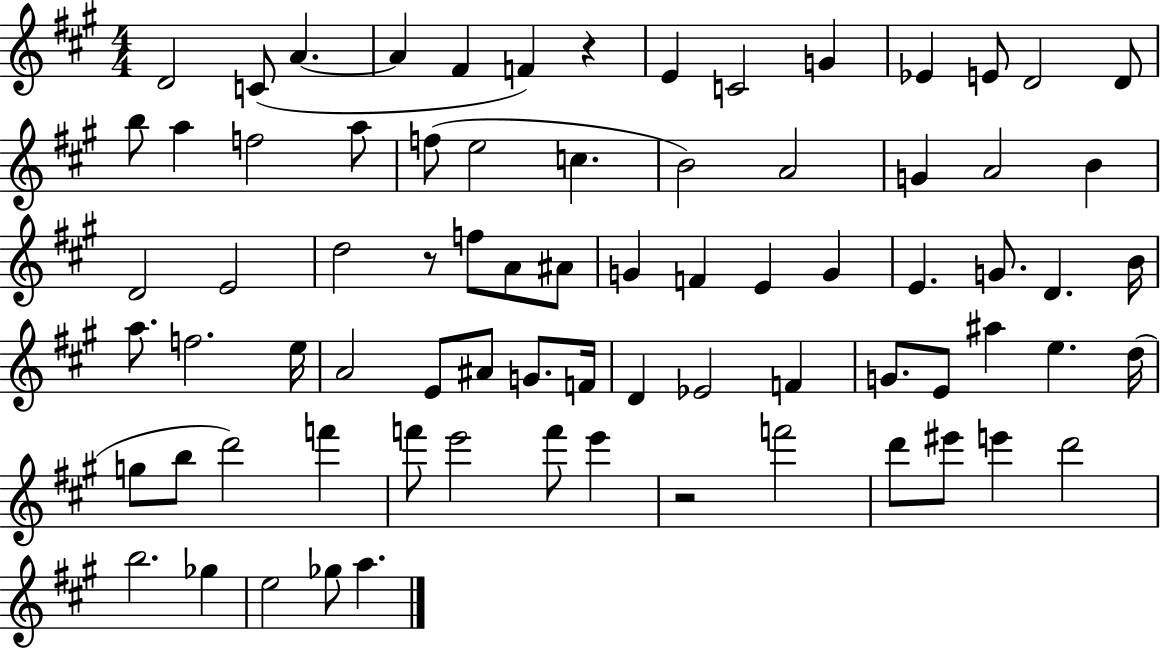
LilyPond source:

{
  \clef treble
  \numericTimeSignature
  \time 4/4
  \key a \major
  d'2 c'8( a'4.~ | a'4 fis'4 f'4) r4 | e'4 c'2 g'4 | ees'4 e'8 d'2 d'8 | \break b''8 a''4 f''2 a''8 | f''8( e''2 c''4. | b'2) a'2 | g'4 a'2 b'4 | \break d'2 e'2 | d''2 r8 f''8 a'8 ais'8 | g'4 f'4 e'4 g'4 | e'4. g'8. d'4. b'16 | \break a''8. f''2. e''16 | a'2 e'8 ais'8 g'8. f'16 | d'4 ees'2 f'4 | g'8. e'8 ais''4 e''4. d''16( | \break g''8 b''8 d'''2) f'''4 | f'''8 e'''2 f'''8 e'''4 | r2 f'''2 | d'''8 eis'''8 e'''4 d'''2 | \break b''2. ges''4 | e''2 ges''8 a''4. | \bar "|."
}